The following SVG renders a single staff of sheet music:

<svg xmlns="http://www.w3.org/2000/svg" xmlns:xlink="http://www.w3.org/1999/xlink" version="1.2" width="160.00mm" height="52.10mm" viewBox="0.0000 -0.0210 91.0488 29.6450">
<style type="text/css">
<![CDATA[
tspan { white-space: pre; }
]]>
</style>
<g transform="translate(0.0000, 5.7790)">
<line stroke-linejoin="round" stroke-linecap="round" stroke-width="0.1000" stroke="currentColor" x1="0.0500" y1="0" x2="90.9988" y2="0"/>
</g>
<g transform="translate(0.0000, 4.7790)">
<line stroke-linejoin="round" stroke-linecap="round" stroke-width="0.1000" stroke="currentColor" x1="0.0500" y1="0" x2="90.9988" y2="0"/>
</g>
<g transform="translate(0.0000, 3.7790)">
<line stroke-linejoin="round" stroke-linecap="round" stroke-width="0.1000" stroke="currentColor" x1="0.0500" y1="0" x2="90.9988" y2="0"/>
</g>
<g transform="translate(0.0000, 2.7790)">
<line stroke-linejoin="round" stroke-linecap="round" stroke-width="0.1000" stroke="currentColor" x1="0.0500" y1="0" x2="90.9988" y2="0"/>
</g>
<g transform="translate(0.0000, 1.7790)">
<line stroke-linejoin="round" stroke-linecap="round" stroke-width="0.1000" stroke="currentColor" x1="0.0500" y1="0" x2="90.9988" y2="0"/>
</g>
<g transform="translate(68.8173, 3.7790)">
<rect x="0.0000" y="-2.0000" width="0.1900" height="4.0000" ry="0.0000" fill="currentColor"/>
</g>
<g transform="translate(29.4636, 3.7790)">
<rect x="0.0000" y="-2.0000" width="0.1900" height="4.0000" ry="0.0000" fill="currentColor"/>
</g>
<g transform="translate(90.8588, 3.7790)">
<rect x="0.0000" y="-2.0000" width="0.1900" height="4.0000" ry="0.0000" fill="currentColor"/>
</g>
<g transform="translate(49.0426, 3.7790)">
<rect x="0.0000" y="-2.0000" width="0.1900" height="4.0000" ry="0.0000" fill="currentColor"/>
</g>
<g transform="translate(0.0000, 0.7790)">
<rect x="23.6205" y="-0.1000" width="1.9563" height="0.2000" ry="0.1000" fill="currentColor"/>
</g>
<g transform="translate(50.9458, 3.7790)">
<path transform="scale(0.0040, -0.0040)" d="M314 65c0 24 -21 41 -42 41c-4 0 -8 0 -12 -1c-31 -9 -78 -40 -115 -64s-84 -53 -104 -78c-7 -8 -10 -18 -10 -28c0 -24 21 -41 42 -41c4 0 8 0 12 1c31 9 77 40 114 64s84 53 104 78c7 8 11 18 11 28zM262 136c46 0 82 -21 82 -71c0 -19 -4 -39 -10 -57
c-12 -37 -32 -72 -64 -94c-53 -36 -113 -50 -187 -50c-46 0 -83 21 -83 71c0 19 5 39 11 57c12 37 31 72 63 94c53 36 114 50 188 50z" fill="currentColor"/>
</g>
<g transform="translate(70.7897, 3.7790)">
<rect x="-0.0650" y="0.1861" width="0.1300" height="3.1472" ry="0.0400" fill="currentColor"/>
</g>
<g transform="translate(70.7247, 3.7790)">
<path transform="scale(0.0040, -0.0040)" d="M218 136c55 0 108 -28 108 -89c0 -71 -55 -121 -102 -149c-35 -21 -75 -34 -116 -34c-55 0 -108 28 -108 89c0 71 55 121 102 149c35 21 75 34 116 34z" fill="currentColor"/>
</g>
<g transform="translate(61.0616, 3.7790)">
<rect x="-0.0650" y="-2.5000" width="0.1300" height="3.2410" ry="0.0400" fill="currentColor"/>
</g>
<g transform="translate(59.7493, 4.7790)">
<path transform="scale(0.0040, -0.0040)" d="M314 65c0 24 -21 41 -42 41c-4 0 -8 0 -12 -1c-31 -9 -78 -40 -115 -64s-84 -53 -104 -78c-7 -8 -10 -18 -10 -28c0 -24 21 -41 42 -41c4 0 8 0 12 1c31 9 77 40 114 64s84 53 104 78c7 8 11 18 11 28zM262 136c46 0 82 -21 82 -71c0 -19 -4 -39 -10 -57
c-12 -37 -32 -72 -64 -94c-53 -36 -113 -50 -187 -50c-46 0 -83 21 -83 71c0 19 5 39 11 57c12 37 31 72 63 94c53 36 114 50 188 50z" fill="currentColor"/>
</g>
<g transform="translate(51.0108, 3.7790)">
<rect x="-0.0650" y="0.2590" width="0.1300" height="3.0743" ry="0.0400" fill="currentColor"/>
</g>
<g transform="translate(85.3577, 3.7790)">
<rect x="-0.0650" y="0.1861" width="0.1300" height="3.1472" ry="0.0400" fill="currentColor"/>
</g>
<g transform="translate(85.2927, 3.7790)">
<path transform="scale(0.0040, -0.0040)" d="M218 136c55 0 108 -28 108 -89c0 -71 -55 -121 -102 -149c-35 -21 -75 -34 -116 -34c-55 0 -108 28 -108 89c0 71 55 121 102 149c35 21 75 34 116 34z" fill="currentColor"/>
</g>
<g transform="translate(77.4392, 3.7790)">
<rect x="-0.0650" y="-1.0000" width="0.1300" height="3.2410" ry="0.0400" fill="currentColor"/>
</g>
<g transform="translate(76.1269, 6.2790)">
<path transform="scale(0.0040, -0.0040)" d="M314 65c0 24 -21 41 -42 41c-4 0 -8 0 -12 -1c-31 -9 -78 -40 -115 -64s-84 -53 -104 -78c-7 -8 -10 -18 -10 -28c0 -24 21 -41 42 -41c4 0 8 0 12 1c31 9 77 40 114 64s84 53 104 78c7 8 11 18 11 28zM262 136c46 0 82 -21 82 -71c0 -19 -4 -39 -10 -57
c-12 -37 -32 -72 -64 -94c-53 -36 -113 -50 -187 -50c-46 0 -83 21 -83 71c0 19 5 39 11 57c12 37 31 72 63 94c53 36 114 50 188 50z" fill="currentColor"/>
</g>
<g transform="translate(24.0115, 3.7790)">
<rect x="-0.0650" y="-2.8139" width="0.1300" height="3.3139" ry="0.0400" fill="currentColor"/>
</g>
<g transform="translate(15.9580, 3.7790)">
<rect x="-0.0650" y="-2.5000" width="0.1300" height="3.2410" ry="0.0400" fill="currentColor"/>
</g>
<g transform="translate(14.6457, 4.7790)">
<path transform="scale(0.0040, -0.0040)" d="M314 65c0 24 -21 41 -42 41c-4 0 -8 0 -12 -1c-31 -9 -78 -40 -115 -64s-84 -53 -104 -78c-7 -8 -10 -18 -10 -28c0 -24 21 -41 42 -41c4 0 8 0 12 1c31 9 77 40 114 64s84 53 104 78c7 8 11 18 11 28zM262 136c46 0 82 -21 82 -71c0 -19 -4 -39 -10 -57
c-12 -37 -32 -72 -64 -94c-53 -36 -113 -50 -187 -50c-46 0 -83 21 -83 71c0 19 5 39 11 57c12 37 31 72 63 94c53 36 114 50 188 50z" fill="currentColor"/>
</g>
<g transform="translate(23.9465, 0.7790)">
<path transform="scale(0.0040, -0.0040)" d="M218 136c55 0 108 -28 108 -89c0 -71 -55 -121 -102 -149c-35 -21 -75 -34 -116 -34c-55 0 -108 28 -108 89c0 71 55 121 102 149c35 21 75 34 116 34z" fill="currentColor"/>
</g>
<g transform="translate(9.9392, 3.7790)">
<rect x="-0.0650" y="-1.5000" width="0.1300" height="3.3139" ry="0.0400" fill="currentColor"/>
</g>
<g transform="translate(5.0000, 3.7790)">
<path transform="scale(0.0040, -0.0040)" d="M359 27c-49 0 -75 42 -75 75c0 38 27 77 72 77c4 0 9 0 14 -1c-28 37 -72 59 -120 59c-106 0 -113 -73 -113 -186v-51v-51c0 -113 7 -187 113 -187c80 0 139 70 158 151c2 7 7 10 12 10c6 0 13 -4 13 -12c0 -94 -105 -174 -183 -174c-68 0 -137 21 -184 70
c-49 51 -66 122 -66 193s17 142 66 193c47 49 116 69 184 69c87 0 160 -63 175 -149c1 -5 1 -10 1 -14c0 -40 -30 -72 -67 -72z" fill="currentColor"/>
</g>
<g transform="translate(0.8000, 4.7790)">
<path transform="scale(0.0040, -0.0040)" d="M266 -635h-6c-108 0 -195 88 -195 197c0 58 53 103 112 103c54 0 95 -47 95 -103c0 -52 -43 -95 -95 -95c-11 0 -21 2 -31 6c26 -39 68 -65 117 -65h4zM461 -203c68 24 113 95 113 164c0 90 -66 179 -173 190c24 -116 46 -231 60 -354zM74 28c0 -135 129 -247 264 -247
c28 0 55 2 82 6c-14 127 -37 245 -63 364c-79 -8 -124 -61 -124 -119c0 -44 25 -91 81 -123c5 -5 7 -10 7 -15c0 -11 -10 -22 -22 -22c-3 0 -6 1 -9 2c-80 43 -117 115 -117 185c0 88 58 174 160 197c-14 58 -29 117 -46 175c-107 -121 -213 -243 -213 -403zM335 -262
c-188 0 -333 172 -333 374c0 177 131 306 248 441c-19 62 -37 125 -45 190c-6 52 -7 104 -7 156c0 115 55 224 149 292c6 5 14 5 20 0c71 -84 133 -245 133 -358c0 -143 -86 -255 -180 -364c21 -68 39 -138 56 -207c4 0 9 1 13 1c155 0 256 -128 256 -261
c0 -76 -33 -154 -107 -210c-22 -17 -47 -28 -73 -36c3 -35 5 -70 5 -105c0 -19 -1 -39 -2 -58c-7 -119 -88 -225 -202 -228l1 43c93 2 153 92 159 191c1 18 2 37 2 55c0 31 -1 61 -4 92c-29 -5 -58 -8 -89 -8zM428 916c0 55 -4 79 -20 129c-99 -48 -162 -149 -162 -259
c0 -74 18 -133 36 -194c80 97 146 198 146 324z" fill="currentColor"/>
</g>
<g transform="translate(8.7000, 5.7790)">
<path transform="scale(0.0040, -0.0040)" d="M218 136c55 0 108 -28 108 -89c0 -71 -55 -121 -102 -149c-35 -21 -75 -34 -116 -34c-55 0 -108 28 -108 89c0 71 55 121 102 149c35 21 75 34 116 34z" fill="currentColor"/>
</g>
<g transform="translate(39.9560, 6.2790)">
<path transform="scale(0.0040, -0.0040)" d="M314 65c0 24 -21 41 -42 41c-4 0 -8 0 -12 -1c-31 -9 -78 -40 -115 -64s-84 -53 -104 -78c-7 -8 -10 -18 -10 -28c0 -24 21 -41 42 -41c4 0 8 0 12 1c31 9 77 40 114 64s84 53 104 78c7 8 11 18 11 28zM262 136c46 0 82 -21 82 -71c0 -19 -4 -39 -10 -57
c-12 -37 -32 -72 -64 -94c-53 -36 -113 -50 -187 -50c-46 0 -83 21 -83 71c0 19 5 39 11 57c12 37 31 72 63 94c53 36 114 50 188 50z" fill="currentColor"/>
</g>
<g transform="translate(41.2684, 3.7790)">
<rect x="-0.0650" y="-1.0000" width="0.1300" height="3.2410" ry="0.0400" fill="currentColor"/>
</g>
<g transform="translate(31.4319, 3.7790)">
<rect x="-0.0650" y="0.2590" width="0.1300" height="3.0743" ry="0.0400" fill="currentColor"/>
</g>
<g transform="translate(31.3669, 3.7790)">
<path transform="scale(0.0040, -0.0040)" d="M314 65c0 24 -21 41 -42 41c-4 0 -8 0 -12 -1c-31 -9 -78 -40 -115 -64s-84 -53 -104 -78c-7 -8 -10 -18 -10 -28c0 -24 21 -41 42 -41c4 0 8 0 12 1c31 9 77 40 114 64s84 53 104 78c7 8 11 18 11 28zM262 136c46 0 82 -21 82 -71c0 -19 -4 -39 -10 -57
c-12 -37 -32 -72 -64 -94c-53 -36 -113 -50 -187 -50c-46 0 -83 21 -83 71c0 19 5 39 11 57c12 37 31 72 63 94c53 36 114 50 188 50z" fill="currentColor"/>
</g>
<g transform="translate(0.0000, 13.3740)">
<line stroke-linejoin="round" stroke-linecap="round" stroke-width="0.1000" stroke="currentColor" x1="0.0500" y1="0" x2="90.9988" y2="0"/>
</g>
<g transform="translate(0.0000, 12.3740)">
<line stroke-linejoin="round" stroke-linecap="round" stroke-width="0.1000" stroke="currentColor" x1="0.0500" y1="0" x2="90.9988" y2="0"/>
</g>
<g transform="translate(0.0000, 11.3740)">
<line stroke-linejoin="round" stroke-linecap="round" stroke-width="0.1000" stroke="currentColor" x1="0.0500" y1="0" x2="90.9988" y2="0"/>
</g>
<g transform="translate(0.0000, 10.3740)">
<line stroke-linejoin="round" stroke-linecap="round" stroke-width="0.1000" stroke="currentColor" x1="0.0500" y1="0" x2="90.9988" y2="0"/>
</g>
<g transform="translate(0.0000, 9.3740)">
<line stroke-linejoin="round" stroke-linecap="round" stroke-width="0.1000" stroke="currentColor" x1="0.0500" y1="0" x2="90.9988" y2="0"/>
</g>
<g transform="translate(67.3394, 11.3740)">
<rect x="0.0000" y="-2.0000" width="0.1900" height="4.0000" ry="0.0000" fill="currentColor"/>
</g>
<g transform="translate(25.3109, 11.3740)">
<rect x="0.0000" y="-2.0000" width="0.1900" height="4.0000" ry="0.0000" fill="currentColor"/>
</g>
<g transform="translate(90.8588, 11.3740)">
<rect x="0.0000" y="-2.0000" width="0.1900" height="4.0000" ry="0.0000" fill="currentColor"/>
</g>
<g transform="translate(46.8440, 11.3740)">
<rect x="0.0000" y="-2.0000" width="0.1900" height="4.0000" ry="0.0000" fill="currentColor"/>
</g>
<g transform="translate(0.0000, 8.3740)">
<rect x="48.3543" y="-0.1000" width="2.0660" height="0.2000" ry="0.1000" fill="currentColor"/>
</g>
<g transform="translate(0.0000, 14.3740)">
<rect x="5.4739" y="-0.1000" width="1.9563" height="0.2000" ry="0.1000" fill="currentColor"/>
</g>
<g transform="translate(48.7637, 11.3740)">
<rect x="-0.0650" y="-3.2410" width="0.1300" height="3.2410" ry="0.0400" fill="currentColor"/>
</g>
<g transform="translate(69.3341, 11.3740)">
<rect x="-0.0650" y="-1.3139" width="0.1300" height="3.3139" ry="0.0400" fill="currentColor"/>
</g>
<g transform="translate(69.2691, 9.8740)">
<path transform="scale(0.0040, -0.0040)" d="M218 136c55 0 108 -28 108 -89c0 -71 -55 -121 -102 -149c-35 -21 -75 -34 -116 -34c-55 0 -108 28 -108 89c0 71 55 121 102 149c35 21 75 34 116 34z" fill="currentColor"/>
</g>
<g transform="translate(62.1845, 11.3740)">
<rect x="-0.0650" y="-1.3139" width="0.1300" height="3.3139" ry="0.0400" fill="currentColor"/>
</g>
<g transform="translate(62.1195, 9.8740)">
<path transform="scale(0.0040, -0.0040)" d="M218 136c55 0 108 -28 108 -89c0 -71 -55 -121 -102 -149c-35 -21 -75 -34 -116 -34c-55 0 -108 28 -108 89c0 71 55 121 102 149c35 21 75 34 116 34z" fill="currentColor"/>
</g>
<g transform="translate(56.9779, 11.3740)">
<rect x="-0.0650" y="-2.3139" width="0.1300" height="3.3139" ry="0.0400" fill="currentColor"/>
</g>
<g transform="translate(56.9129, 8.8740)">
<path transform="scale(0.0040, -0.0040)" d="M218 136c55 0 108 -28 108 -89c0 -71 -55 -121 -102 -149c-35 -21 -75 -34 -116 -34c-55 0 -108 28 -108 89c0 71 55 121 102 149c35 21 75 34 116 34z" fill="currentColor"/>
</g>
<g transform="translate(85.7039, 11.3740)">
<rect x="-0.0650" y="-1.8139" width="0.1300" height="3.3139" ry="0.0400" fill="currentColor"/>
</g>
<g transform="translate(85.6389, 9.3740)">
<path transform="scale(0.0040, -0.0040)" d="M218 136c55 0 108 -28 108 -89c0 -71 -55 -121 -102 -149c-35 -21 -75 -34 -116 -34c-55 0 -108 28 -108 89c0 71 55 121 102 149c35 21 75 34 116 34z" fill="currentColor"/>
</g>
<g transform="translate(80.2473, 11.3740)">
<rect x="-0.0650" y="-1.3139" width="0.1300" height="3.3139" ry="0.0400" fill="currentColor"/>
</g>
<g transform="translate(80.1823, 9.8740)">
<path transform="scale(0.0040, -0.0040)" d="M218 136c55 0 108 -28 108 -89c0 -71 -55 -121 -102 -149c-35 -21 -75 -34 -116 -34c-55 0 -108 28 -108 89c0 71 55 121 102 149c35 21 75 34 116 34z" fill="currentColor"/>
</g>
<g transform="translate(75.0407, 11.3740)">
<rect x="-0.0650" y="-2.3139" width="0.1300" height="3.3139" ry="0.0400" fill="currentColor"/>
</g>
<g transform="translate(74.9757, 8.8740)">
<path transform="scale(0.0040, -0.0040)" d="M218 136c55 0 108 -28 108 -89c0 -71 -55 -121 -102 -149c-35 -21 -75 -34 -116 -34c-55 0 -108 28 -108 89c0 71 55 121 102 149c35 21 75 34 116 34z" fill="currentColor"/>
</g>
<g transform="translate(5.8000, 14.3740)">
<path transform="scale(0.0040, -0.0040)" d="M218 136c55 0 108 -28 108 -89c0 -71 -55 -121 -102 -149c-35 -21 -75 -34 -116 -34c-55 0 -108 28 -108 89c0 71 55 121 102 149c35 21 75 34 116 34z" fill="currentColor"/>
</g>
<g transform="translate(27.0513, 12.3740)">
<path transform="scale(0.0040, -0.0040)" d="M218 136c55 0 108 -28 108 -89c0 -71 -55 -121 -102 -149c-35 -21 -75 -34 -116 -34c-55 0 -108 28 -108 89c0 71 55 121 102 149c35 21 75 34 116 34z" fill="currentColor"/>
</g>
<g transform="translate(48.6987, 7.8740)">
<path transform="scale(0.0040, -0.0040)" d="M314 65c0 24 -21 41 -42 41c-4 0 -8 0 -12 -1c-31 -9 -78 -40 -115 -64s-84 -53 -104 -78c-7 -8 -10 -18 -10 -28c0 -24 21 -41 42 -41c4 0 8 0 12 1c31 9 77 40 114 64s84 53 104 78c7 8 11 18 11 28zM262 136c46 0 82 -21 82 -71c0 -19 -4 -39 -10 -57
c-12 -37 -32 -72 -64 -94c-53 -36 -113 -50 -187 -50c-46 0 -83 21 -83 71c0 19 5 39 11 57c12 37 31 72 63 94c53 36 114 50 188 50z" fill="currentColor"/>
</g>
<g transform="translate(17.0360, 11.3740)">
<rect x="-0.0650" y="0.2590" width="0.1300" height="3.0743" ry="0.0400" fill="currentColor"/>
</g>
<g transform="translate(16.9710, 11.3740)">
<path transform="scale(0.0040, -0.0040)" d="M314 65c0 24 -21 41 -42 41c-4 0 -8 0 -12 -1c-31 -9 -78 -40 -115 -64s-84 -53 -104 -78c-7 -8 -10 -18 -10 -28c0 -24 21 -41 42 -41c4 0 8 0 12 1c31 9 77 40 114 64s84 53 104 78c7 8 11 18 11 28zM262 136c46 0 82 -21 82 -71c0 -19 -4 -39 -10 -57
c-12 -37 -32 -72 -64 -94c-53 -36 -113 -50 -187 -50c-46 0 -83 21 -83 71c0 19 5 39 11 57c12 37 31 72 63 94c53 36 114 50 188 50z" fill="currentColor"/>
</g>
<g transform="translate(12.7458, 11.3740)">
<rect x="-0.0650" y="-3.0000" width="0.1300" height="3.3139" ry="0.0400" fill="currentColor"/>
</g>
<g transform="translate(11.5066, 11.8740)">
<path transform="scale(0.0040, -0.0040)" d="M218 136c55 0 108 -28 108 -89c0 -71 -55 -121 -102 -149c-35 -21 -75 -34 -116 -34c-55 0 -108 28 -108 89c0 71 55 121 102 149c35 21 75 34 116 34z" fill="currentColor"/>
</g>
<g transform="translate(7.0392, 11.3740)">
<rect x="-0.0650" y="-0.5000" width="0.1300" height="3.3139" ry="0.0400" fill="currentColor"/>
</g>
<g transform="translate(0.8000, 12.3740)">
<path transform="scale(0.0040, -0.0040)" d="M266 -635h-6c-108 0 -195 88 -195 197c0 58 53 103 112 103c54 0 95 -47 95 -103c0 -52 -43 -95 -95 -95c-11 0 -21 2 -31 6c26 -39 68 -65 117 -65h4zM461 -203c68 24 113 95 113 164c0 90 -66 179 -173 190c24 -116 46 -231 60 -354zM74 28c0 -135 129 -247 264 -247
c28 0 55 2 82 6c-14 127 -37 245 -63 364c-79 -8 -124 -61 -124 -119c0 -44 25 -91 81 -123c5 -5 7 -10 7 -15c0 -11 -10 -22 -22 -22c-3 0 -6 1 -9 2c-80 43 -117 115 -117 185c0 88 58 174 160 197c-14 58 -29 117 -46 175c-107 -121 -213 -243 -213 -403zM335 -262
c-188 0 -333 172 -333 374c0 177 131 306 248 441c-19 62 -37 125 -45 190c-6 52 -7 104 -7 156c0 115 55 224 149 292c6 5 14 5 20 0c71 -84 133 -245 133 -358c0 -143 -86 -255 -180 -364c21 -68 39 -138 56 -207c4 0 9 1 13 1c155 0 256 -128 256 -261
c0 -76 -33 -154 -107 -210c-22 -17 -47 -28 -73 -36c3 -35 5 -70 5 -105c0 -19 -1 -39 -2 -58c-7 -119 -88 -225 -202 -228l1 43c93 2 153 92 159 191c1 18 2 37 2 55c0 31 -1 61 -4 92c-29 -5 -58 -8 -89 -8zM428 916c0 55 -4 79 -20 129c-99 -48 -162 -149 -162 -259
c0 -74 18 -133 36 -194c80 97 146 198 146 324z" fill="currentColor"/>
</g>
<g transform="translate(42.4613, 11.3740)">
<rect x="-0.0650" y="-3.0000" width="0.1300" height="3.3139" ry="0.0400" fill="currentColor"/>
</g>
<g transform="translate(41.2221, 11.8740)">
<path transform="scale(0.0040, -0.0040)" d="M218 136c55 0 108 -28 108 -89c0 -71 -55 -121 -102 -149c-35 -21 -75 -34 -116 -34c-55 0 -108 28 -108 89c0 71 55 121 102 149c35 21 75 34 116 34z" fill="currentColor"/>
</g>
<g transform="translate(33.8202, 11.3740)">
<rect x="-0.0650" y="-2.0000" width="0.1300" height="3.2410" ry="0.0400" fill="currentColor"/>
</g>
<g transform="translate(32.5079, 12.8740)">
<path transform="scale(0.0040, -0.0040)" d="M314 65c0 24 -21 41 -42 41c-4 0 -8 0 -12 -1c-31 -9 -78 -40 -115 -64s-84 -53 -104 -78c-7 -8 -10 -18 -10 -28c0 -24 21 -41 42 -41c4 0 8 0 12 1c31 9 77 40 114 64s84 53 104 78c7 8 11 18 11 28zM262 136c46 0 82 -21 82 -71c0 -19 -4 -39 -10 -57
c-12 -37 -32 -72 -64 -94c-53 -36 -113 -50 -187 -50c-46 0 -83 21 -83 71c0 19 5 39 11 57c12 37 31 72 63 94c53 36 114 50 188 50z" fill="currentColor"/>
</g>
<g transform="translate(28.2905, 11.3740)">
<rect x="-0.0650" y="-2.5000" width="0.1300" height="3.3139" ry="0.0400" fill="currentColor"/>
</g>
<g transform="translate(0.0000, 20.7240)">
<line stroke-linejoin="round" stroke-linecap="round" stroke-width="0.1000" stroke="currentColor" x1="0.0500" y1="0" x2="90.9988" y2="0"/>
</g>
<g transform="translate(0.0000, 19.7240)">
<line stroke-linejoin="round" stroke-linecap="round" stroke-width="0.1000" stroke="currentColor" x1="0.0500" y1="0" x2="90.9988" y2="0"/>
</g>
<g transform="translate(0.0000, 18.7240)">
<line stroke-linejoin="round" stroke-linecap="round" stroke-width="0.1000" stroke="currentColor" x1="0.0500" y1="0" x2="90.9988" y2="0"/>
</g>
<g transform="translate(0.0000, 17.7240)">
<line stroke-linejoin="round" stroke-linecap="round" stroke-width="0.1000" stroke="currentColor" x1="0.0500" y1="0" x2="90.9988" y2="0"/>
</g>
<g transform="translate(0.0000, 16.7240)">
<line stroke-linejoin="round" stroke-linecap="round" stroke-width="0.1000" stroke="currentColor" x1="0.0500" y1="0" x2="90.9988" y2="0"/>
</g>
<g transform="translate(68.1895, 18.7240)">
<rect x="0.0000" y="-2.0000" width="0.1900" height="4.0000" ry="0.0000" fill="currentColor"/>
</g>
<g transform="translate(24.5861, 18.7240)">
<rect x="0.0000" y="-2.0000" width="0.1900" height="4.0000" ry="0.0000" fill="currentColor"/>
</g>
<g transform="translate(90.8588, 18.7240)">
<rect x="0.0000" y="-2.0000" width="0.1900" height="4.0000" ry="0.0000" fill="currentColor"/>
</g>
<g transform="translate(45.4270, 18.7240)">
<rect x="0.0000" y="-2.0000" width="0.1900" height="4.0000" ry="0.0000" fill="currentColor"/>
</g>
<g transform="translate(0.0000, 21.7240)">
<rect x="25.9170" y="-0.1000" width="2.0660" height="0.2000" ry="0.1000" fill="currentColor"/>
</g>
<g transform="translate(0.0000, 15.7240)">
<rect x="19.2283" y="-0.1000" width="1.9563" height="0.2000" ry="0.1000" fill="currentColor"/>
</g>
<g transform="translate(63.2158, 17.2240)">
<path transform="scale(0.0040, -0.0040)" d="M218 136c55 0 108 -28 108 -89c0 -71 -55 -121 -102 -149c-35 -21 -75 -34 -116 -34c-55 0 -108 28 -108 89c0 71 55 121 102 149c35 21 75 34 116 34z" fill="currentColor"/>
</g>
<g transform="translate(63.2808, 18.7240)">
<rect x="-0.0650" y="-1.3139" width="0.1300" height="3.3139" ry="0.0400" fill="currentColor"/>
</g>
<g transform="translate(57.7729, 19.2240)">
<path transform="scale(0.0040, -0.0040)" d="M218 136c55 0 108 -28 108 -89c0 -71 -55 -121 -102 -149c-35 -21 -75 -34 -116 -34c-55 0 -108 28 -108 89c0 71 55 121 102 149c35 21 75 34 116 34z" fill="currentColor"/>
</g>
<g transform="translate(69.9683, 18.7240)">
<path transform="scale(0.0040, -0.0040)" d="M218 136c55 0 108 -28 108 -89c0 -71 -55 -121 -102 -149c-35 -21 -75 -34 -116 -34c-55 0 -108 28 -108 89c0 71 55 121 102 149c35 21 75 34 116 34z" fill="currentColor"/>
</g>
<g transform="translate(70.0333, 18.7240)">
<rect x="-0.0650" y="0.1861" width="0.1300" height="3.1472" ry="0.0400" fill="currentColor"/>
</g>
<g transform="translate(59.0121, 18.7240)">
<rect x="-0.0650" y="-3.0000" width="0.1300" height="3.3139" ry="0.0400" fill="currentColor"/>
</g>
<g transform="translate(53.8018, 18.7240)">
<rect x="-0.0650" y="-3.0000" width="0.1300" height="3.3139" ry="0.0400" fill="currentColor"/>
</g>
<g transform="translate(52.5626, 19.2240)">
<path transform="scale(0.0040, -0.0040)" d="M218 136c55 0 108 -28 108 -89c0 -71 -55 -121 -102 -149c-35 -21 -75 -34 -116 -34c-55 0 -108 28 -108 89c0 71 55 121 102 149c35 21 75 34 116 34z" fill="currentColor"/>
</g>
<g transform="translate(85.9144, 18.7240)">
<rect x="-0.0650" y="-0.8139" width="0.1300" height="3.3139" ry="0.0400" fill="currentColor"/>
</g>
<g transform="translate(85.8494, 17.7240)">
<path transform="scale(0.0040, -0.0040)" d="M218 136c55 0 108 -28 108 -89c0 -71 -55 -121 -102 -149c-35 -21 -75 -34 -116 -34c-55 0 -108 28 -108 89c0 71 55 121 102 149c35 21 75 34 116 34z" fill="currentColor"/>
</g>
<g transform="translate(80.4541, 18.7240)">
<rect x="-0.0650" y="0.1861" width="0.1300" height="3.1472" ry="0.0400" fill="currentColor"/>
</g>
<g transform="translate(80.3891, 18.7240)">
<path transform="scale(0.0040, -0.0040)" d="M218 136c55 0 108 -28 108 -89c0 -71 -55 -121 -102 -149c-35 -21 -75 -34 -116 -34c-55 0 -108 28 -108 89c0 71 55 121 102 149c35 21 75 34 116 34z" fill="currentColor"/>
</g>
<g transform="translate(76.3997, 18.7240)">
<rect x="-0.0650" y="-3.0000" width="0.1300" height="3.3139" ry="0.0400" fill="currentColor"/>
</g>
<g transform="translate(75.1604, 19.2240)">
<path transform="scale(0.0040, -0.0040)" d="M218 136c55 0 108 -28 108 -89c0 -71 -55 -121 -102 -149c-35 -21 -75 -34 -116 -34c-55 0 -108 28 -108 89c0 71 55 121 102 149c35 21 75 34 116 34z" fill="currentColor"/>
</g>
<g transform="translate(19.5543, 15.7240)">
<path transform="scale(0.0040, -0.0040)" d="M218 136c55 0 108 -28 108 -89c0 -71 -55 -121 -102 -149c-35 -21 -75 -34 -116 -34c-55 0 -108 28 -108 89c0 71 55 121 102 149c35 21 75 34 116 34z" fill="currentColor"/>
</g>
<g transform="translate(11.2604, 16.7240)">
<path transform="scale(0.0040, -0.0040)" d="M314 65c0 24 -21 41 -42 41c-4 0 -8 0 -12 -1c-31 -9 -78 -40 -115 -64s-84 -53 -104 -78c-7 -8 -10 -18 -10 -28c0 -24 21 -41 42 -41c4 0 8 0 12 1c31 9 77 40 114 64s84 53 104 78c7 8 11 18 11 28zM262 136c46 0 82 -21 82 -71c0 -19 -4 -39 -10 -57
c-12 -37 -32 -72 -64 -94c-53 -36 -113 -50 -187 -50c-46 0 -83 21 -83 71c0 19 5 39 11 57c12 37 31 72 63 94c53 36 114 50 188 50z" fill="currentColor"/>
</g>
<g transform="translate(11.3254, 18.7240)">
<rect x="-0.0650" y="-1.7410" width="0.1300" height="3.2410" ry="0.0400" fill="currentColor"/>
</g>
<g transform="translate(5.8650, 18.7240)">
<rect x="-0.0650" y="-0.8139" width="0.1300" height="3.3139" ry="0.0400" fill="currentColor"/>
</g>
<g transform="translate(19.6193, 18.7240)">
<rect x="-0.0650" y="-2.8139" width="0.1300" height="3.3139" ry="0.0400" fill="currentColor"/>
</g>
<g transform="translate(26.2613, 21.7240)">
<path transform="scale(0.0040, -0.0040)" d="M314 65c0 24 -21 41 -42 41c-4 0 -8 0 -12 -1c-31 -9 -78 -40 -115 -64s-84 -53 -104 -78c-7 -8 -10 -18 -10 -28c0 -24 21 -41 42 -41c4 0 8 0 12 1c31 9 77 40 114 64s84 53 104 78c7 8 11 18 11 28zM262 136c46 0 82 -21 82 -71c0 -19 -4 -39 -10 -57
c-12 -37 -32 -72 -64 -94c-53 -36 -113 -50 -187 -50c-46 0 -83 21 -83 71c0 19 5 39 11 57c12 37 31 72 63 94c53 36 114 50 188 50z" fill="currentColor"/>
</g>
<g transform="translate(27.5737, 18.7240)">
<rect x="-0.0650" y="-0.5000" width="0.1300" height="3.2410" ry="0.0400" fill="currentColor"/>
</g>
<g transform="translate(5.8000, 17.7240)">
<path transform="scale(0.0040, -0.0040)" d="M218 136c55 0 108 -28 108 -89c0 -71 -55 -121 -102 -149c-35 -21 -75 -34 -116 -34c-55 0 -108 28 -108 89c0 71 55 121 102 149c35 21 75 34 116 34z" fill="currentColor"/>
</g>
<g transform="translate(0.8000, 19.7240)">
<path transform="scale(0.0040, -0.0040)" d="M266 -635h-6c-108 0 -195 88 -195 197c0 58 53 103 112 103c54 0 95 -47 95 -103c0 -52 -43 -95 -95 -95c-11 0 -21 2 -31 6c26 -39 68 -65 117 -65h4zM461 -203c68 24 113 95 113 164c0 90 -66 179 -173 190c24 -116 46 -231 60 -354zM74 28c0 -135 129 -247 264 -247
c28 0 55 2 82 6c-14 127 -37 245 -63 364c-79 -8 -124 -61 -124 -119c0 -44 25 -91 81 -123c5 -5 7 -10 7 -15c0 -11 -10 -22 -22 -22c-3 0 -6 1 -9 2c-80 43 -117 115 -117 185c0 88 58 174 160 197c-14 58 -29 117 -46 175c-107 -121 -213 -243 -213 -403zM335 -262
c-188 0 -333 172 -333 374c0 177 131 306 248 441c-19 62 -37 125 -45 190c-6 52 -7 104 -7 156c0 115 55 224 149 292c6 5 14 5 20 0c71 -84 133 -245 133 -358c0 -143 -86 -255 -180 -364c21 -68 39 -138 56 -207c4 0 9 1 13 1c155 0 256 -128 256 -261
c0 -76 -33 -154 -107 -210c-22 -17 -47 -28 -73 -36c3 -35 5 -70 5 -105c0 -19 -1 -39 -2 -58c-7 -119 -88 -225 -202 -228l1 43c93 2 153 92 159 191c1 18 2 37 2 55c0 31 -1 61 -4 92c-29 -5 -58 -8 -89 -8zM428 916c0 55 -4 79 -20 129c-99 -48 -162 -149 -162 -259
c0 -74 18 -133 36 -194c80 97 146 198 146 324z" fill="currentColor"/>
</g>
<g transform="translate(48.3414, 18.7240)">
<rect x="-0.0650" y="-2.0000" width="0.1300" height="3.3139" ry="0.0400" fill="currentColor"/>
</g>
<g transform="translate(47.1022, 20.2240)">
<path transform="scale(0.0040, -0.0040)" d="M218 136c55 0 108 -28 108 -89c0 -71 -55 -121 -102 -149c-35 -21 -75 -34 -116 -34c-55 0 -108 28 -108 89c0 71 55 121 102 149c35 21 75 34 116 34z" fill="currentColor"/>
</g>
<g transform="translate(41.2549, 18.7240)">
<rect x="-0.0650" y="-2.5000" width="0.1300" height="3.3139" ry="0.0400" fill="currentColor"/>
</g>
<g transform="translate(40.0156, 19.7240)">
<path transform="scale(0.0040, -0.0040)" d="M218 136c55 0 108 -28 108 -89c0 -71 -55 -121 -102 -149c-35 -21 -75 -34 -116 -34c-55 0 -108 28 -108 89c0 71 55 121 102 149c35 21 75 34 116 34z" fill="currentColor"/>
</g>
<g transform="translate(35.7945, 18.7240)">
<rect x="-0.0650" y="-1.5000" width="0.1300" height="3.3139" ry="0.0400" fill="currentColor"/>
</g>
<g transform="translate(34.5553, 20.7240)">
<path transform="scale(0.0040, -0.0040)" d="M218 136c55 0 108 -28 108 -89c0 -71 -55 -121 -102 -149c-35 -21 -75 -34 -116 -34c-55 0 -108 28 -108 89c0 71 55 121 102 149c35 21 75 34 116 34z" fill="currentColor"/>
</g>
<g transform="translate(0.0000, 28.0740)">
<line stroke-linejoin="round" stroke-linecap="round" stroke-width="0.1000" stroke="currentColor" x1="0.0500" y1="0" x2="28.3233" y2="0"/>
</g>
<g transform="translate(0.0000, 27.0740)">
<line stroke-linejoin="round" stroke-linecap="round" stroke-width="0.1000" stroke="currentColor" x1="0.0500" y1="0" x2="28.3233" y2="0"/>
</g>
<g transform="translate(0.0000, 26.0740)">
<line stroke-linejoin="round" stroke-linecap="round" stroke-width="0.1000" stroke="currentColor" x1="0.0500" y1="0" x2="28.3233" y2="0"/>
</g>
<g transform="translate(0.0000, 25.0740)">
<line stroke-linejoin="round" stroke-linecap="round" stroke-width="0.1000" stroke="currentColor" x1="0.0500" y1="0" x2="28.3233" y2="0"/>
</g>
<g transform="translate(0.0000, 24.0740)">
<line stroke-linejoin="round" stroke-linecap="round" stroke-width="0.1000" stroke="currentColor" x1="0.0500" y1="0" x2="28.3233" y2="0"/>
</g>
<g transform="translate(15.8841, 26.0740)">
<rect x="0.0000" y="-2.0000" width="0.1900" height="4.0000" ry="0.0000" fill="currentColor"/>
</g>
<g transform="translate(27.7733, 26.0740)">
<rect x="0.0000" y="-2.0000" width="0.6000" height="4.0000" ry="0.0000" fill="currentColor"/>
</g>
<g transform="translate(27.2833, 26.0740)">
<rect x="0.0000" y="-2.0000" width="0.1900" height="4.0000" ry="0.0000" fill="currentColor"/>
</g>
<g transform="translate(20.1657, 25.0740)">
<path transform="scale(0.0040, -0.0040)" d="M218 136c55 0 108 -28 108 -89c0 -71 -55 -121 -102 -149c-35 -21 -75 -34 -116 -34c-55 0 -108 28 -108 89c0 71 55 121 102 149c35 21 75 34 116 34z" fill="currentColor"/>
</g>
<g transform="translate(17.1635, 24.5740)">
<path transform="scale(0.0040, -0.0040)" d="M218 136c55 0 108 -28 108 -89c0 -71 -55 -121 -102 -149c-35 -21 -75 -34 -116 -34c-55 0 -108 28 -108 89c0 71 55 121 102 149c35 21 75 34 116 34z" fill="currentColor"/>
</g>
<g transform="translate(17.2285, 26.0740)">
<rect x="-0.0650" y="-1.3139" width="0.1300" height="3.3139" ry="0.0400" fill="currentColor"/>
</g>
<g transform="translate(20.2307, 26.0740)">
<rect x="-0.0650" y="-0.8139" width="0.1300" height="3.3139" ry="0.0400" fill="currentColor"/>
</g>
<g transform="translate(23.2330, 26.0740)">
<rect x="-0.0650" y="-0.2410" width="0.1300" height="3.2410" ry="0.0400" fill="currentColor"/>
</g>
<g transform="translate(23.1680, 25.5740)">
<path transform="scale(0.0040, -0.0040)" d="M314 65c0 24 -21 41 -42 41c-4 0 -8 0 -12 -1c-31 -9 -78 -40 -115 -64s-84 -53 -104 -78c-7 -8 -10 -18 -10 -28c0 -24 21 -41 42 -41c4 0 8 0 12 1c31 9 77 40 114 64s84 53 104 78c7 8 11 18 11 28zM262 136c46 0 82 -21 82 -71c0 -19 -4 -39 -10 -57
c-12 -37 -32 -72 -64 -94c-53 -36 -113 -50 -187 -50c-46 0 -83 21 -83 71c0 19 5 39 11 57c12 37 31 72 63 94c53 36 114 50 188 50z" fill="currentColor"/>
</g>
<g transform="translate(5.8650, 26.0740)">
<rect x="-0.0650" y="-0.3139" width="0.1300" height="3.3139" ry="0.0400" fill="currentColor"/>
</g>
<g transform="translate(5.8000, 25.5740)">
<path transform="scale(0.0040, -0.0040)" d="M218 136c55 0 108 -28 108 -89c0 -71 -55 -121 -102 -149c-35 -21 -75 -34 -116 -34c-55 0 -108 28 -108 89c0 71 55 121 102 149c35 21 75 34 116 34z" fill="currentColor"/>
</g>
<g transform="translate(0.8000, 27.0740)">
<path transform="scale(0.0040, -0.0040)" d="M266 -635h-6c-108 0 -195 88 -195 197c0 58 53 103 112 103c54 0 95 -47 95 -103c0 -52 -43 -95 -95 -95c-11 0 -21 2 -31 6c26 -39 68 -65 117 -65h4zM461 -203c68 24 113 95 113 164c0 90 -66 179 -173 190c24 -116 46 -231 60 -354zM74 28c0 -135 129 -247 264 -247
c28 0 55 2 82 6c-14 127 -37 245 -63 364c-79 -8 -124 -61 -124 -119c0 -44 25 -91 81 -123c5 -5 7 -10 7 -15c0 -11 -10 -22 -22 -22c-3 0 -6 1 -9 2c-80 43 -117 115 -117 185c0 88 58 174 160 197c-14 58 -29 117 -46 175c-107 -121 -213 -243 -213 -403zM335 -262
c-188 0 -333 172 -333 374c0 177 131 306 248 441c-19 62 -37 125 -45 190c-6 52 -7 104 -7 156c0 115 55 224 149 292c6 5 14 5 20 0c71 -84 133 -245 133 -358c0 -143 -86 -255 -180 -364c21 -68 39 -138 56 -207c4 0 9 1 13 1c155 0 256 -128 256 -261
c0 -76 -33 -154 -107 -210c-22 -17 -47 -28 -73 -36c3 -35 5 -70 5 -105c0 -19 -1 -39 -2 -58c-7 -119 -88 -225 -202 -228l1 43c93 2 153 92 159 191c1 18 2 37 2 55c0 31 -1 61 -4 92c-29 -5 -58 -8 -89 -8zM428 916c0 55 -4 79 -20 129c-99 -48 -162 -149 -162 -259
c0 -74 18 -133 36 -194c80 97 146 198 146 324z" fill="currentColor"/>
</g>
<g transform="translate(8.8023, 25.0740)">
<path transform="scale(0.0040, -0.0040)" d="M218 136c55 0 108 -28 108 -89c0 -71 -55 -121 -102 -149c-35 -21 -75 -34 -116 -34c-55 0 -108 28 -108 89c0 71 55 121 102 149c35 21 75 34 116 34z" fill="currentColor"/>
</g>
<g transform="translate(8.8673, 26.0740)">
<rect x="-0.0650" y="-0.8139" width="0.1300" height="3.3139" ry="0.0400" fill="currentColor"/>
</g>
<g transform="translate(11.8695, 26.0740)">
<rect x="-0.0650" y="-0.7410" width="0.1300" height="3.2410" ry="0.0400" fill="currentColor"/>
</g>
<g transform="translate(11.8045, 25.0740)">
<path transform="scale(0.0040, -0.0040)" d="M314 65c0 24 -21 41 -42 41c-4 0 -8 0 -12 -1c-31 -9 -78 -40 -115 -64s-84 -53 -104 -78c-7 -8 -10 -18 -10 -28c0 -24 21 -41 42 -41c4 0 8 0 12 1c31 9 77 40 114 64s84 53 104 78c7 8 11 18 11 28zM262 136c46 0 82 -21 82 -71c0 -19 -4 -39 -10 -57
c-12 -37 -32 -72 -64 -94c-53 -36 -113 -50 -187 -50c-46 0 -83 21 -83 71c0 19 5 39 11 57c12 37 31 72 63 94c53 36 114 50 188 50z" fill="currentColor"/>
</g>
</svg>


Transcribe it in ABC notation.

X:1
T:
M:C
L:1/8
K:C
E2 G4 a2 | B4 D4 | B4 G4 | B2 D4 B2 |
C2 A2 B4 | G2 F4 A2 | b4 g2 e2 | e2 g2 e2 f2 |
d2 f4 a2 | C4 E2 G2 | F2 A2 A2 e2 | B2 A2 B2 d2 |
c2 d2 d4 | e2 d2 c4 |]